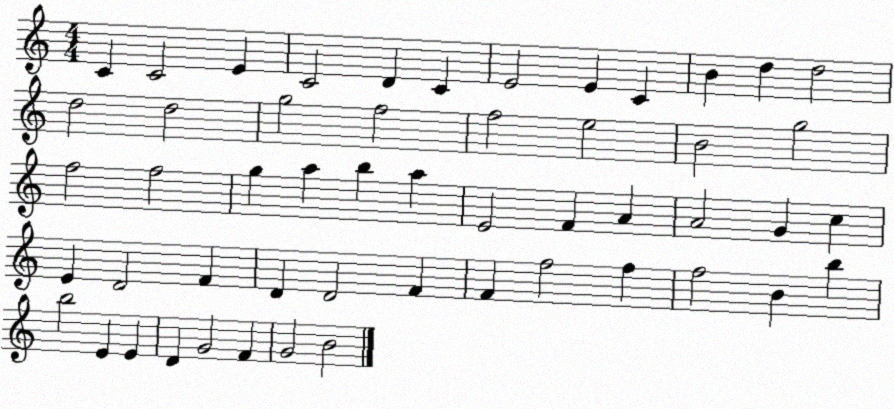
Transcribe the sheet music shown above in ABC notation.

X:1
T:
M:4/4
L:1/8
K:C
C2 C4 E2 | C4 D2 C2 | E4 E2 C2 | B2 d2 d4 |
d4 d4 | g4 f4 | f4 e4 | B4 g4 |
f4 f4 | g2 a2 b2 a2 | E4 F2 A2 | A4 G2 c2 |
E2 D4 F2 | D2 D4 F2 | F2 f4 f2 | f4 B2 b2 |
b4 E2 E2 | D2 G4 F2 | G4 B4 |]